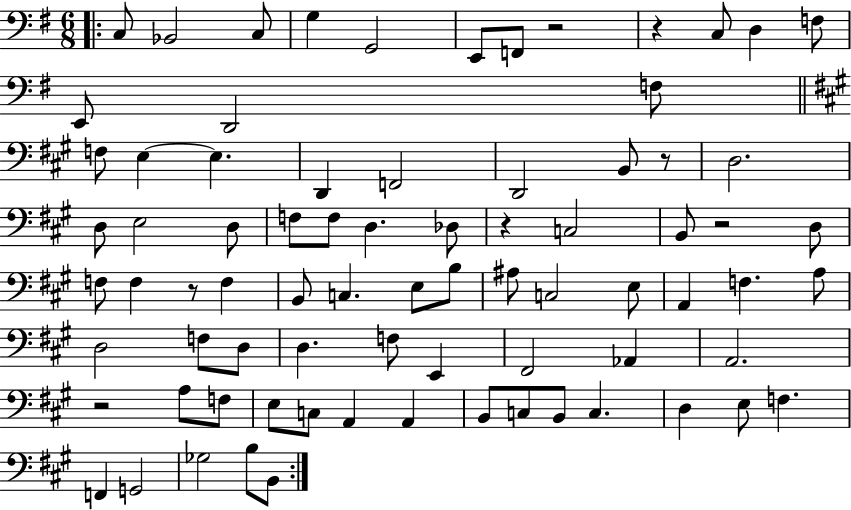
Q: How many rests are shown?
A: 7